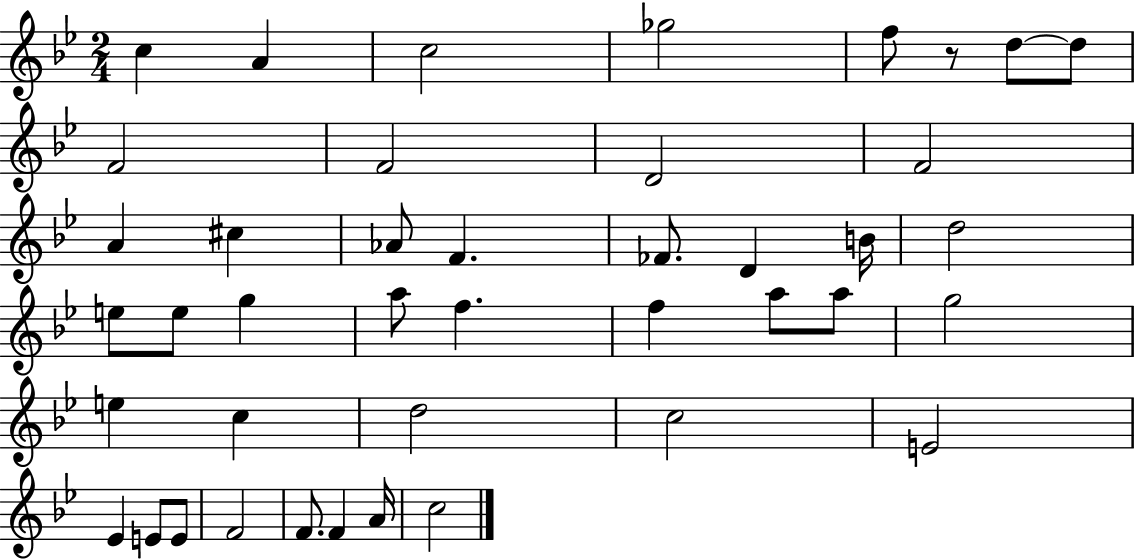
C5/q A4/q C5/h Gb5/h F5/e R/e D5/e D5/e F4/h F4/h D4/h F4/h A4/q C#5/q Ab4/e F4/q. Fb4/e. D4/q B4/s D5/h E5/e E5/e G5/q A5/e F5/q. F5/q A5/e A5/e G5/h E5/q C5/q D5/h C5/h E4/h Eb4/q E4/e E4/e F4/h F4/e. F4/q A4/s C5/h